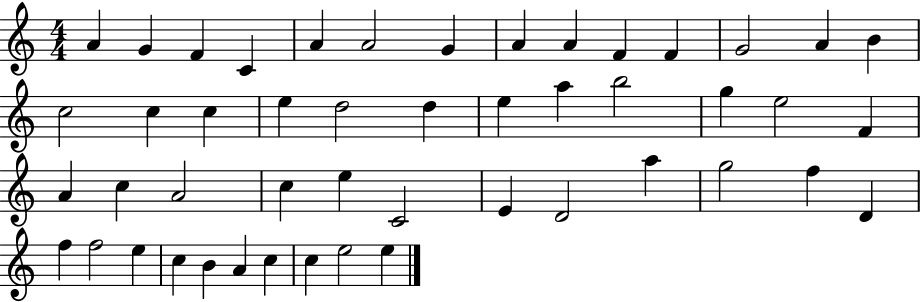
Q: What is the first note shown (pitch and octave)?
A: A4